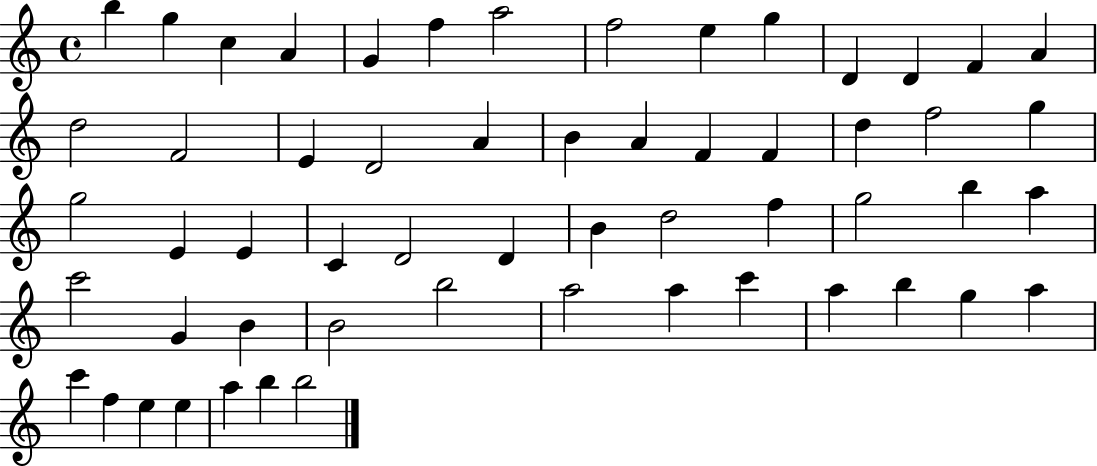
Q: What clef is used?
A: treble